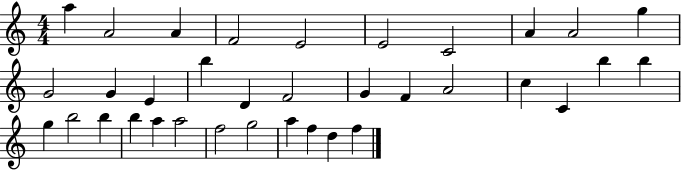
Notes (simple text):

A5/q A4/h A4/q F4/h E4/h E4/h C4/h A4/q A4/h G5/q G4/h G4/q E4/q B5/q D4/q F4/h G4/q F4/q A4/h C5/q C4/q B5/q B5/q G5/q B5/h B5/q B5/q A5/q A5/h F5/h G5/h A5/q F5/q D5/q F5/q